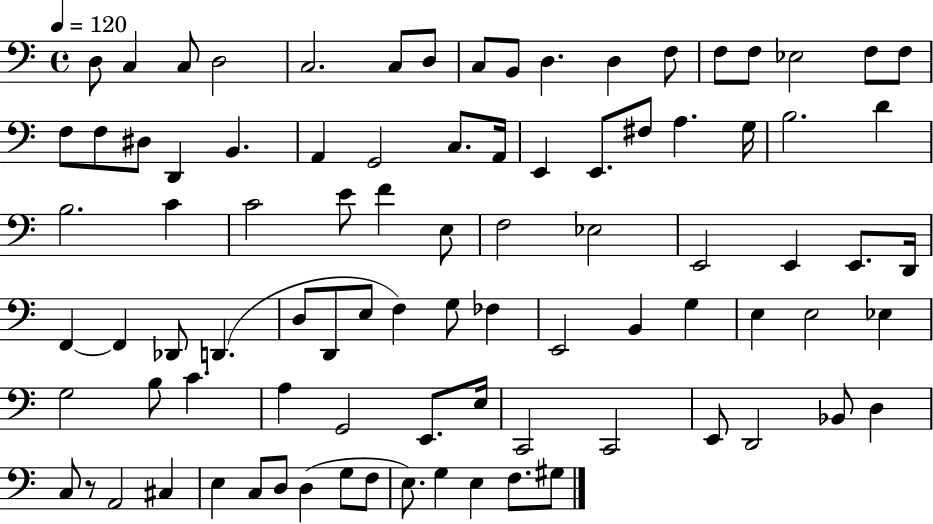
{
  \clef bass
  \time 4/4
  \defaultTimeSignature
  \key c \major
  \tempo 4 = 120
  d8 c4 c8 d2 | c2. c8 d8 | c8 b,8 d4. d4 f8 | f8 f8 ees2 f8 f8 | \break f8 f8 dis8 d,4 b,4. | a,4 g,2 c8. a,16 | e,4 e,8. fis8 a4. g16 | b2. d'4 | \break b2. c'4 | c'2 e'8 f'4 e8 | f2 ees2 | e,2 e,4 e,8. d,16 | \break f,4~ f,4 des,8 d,4.( | d8 d,8 e8 f4) g8 fes4 | e,2 b,4 g4 | e4 e2 ees4 | \break g2 b8 c'4. | a4 g,2 e,8. e16 | c,2 c,2 | e,8 d,2 bes,8 d4 | \break c8 r8 a,2 cis4 | e4 c8 d8 d4( g8 f8 | e8.) g4 e4 f8. gis8 | \bar "|."
}